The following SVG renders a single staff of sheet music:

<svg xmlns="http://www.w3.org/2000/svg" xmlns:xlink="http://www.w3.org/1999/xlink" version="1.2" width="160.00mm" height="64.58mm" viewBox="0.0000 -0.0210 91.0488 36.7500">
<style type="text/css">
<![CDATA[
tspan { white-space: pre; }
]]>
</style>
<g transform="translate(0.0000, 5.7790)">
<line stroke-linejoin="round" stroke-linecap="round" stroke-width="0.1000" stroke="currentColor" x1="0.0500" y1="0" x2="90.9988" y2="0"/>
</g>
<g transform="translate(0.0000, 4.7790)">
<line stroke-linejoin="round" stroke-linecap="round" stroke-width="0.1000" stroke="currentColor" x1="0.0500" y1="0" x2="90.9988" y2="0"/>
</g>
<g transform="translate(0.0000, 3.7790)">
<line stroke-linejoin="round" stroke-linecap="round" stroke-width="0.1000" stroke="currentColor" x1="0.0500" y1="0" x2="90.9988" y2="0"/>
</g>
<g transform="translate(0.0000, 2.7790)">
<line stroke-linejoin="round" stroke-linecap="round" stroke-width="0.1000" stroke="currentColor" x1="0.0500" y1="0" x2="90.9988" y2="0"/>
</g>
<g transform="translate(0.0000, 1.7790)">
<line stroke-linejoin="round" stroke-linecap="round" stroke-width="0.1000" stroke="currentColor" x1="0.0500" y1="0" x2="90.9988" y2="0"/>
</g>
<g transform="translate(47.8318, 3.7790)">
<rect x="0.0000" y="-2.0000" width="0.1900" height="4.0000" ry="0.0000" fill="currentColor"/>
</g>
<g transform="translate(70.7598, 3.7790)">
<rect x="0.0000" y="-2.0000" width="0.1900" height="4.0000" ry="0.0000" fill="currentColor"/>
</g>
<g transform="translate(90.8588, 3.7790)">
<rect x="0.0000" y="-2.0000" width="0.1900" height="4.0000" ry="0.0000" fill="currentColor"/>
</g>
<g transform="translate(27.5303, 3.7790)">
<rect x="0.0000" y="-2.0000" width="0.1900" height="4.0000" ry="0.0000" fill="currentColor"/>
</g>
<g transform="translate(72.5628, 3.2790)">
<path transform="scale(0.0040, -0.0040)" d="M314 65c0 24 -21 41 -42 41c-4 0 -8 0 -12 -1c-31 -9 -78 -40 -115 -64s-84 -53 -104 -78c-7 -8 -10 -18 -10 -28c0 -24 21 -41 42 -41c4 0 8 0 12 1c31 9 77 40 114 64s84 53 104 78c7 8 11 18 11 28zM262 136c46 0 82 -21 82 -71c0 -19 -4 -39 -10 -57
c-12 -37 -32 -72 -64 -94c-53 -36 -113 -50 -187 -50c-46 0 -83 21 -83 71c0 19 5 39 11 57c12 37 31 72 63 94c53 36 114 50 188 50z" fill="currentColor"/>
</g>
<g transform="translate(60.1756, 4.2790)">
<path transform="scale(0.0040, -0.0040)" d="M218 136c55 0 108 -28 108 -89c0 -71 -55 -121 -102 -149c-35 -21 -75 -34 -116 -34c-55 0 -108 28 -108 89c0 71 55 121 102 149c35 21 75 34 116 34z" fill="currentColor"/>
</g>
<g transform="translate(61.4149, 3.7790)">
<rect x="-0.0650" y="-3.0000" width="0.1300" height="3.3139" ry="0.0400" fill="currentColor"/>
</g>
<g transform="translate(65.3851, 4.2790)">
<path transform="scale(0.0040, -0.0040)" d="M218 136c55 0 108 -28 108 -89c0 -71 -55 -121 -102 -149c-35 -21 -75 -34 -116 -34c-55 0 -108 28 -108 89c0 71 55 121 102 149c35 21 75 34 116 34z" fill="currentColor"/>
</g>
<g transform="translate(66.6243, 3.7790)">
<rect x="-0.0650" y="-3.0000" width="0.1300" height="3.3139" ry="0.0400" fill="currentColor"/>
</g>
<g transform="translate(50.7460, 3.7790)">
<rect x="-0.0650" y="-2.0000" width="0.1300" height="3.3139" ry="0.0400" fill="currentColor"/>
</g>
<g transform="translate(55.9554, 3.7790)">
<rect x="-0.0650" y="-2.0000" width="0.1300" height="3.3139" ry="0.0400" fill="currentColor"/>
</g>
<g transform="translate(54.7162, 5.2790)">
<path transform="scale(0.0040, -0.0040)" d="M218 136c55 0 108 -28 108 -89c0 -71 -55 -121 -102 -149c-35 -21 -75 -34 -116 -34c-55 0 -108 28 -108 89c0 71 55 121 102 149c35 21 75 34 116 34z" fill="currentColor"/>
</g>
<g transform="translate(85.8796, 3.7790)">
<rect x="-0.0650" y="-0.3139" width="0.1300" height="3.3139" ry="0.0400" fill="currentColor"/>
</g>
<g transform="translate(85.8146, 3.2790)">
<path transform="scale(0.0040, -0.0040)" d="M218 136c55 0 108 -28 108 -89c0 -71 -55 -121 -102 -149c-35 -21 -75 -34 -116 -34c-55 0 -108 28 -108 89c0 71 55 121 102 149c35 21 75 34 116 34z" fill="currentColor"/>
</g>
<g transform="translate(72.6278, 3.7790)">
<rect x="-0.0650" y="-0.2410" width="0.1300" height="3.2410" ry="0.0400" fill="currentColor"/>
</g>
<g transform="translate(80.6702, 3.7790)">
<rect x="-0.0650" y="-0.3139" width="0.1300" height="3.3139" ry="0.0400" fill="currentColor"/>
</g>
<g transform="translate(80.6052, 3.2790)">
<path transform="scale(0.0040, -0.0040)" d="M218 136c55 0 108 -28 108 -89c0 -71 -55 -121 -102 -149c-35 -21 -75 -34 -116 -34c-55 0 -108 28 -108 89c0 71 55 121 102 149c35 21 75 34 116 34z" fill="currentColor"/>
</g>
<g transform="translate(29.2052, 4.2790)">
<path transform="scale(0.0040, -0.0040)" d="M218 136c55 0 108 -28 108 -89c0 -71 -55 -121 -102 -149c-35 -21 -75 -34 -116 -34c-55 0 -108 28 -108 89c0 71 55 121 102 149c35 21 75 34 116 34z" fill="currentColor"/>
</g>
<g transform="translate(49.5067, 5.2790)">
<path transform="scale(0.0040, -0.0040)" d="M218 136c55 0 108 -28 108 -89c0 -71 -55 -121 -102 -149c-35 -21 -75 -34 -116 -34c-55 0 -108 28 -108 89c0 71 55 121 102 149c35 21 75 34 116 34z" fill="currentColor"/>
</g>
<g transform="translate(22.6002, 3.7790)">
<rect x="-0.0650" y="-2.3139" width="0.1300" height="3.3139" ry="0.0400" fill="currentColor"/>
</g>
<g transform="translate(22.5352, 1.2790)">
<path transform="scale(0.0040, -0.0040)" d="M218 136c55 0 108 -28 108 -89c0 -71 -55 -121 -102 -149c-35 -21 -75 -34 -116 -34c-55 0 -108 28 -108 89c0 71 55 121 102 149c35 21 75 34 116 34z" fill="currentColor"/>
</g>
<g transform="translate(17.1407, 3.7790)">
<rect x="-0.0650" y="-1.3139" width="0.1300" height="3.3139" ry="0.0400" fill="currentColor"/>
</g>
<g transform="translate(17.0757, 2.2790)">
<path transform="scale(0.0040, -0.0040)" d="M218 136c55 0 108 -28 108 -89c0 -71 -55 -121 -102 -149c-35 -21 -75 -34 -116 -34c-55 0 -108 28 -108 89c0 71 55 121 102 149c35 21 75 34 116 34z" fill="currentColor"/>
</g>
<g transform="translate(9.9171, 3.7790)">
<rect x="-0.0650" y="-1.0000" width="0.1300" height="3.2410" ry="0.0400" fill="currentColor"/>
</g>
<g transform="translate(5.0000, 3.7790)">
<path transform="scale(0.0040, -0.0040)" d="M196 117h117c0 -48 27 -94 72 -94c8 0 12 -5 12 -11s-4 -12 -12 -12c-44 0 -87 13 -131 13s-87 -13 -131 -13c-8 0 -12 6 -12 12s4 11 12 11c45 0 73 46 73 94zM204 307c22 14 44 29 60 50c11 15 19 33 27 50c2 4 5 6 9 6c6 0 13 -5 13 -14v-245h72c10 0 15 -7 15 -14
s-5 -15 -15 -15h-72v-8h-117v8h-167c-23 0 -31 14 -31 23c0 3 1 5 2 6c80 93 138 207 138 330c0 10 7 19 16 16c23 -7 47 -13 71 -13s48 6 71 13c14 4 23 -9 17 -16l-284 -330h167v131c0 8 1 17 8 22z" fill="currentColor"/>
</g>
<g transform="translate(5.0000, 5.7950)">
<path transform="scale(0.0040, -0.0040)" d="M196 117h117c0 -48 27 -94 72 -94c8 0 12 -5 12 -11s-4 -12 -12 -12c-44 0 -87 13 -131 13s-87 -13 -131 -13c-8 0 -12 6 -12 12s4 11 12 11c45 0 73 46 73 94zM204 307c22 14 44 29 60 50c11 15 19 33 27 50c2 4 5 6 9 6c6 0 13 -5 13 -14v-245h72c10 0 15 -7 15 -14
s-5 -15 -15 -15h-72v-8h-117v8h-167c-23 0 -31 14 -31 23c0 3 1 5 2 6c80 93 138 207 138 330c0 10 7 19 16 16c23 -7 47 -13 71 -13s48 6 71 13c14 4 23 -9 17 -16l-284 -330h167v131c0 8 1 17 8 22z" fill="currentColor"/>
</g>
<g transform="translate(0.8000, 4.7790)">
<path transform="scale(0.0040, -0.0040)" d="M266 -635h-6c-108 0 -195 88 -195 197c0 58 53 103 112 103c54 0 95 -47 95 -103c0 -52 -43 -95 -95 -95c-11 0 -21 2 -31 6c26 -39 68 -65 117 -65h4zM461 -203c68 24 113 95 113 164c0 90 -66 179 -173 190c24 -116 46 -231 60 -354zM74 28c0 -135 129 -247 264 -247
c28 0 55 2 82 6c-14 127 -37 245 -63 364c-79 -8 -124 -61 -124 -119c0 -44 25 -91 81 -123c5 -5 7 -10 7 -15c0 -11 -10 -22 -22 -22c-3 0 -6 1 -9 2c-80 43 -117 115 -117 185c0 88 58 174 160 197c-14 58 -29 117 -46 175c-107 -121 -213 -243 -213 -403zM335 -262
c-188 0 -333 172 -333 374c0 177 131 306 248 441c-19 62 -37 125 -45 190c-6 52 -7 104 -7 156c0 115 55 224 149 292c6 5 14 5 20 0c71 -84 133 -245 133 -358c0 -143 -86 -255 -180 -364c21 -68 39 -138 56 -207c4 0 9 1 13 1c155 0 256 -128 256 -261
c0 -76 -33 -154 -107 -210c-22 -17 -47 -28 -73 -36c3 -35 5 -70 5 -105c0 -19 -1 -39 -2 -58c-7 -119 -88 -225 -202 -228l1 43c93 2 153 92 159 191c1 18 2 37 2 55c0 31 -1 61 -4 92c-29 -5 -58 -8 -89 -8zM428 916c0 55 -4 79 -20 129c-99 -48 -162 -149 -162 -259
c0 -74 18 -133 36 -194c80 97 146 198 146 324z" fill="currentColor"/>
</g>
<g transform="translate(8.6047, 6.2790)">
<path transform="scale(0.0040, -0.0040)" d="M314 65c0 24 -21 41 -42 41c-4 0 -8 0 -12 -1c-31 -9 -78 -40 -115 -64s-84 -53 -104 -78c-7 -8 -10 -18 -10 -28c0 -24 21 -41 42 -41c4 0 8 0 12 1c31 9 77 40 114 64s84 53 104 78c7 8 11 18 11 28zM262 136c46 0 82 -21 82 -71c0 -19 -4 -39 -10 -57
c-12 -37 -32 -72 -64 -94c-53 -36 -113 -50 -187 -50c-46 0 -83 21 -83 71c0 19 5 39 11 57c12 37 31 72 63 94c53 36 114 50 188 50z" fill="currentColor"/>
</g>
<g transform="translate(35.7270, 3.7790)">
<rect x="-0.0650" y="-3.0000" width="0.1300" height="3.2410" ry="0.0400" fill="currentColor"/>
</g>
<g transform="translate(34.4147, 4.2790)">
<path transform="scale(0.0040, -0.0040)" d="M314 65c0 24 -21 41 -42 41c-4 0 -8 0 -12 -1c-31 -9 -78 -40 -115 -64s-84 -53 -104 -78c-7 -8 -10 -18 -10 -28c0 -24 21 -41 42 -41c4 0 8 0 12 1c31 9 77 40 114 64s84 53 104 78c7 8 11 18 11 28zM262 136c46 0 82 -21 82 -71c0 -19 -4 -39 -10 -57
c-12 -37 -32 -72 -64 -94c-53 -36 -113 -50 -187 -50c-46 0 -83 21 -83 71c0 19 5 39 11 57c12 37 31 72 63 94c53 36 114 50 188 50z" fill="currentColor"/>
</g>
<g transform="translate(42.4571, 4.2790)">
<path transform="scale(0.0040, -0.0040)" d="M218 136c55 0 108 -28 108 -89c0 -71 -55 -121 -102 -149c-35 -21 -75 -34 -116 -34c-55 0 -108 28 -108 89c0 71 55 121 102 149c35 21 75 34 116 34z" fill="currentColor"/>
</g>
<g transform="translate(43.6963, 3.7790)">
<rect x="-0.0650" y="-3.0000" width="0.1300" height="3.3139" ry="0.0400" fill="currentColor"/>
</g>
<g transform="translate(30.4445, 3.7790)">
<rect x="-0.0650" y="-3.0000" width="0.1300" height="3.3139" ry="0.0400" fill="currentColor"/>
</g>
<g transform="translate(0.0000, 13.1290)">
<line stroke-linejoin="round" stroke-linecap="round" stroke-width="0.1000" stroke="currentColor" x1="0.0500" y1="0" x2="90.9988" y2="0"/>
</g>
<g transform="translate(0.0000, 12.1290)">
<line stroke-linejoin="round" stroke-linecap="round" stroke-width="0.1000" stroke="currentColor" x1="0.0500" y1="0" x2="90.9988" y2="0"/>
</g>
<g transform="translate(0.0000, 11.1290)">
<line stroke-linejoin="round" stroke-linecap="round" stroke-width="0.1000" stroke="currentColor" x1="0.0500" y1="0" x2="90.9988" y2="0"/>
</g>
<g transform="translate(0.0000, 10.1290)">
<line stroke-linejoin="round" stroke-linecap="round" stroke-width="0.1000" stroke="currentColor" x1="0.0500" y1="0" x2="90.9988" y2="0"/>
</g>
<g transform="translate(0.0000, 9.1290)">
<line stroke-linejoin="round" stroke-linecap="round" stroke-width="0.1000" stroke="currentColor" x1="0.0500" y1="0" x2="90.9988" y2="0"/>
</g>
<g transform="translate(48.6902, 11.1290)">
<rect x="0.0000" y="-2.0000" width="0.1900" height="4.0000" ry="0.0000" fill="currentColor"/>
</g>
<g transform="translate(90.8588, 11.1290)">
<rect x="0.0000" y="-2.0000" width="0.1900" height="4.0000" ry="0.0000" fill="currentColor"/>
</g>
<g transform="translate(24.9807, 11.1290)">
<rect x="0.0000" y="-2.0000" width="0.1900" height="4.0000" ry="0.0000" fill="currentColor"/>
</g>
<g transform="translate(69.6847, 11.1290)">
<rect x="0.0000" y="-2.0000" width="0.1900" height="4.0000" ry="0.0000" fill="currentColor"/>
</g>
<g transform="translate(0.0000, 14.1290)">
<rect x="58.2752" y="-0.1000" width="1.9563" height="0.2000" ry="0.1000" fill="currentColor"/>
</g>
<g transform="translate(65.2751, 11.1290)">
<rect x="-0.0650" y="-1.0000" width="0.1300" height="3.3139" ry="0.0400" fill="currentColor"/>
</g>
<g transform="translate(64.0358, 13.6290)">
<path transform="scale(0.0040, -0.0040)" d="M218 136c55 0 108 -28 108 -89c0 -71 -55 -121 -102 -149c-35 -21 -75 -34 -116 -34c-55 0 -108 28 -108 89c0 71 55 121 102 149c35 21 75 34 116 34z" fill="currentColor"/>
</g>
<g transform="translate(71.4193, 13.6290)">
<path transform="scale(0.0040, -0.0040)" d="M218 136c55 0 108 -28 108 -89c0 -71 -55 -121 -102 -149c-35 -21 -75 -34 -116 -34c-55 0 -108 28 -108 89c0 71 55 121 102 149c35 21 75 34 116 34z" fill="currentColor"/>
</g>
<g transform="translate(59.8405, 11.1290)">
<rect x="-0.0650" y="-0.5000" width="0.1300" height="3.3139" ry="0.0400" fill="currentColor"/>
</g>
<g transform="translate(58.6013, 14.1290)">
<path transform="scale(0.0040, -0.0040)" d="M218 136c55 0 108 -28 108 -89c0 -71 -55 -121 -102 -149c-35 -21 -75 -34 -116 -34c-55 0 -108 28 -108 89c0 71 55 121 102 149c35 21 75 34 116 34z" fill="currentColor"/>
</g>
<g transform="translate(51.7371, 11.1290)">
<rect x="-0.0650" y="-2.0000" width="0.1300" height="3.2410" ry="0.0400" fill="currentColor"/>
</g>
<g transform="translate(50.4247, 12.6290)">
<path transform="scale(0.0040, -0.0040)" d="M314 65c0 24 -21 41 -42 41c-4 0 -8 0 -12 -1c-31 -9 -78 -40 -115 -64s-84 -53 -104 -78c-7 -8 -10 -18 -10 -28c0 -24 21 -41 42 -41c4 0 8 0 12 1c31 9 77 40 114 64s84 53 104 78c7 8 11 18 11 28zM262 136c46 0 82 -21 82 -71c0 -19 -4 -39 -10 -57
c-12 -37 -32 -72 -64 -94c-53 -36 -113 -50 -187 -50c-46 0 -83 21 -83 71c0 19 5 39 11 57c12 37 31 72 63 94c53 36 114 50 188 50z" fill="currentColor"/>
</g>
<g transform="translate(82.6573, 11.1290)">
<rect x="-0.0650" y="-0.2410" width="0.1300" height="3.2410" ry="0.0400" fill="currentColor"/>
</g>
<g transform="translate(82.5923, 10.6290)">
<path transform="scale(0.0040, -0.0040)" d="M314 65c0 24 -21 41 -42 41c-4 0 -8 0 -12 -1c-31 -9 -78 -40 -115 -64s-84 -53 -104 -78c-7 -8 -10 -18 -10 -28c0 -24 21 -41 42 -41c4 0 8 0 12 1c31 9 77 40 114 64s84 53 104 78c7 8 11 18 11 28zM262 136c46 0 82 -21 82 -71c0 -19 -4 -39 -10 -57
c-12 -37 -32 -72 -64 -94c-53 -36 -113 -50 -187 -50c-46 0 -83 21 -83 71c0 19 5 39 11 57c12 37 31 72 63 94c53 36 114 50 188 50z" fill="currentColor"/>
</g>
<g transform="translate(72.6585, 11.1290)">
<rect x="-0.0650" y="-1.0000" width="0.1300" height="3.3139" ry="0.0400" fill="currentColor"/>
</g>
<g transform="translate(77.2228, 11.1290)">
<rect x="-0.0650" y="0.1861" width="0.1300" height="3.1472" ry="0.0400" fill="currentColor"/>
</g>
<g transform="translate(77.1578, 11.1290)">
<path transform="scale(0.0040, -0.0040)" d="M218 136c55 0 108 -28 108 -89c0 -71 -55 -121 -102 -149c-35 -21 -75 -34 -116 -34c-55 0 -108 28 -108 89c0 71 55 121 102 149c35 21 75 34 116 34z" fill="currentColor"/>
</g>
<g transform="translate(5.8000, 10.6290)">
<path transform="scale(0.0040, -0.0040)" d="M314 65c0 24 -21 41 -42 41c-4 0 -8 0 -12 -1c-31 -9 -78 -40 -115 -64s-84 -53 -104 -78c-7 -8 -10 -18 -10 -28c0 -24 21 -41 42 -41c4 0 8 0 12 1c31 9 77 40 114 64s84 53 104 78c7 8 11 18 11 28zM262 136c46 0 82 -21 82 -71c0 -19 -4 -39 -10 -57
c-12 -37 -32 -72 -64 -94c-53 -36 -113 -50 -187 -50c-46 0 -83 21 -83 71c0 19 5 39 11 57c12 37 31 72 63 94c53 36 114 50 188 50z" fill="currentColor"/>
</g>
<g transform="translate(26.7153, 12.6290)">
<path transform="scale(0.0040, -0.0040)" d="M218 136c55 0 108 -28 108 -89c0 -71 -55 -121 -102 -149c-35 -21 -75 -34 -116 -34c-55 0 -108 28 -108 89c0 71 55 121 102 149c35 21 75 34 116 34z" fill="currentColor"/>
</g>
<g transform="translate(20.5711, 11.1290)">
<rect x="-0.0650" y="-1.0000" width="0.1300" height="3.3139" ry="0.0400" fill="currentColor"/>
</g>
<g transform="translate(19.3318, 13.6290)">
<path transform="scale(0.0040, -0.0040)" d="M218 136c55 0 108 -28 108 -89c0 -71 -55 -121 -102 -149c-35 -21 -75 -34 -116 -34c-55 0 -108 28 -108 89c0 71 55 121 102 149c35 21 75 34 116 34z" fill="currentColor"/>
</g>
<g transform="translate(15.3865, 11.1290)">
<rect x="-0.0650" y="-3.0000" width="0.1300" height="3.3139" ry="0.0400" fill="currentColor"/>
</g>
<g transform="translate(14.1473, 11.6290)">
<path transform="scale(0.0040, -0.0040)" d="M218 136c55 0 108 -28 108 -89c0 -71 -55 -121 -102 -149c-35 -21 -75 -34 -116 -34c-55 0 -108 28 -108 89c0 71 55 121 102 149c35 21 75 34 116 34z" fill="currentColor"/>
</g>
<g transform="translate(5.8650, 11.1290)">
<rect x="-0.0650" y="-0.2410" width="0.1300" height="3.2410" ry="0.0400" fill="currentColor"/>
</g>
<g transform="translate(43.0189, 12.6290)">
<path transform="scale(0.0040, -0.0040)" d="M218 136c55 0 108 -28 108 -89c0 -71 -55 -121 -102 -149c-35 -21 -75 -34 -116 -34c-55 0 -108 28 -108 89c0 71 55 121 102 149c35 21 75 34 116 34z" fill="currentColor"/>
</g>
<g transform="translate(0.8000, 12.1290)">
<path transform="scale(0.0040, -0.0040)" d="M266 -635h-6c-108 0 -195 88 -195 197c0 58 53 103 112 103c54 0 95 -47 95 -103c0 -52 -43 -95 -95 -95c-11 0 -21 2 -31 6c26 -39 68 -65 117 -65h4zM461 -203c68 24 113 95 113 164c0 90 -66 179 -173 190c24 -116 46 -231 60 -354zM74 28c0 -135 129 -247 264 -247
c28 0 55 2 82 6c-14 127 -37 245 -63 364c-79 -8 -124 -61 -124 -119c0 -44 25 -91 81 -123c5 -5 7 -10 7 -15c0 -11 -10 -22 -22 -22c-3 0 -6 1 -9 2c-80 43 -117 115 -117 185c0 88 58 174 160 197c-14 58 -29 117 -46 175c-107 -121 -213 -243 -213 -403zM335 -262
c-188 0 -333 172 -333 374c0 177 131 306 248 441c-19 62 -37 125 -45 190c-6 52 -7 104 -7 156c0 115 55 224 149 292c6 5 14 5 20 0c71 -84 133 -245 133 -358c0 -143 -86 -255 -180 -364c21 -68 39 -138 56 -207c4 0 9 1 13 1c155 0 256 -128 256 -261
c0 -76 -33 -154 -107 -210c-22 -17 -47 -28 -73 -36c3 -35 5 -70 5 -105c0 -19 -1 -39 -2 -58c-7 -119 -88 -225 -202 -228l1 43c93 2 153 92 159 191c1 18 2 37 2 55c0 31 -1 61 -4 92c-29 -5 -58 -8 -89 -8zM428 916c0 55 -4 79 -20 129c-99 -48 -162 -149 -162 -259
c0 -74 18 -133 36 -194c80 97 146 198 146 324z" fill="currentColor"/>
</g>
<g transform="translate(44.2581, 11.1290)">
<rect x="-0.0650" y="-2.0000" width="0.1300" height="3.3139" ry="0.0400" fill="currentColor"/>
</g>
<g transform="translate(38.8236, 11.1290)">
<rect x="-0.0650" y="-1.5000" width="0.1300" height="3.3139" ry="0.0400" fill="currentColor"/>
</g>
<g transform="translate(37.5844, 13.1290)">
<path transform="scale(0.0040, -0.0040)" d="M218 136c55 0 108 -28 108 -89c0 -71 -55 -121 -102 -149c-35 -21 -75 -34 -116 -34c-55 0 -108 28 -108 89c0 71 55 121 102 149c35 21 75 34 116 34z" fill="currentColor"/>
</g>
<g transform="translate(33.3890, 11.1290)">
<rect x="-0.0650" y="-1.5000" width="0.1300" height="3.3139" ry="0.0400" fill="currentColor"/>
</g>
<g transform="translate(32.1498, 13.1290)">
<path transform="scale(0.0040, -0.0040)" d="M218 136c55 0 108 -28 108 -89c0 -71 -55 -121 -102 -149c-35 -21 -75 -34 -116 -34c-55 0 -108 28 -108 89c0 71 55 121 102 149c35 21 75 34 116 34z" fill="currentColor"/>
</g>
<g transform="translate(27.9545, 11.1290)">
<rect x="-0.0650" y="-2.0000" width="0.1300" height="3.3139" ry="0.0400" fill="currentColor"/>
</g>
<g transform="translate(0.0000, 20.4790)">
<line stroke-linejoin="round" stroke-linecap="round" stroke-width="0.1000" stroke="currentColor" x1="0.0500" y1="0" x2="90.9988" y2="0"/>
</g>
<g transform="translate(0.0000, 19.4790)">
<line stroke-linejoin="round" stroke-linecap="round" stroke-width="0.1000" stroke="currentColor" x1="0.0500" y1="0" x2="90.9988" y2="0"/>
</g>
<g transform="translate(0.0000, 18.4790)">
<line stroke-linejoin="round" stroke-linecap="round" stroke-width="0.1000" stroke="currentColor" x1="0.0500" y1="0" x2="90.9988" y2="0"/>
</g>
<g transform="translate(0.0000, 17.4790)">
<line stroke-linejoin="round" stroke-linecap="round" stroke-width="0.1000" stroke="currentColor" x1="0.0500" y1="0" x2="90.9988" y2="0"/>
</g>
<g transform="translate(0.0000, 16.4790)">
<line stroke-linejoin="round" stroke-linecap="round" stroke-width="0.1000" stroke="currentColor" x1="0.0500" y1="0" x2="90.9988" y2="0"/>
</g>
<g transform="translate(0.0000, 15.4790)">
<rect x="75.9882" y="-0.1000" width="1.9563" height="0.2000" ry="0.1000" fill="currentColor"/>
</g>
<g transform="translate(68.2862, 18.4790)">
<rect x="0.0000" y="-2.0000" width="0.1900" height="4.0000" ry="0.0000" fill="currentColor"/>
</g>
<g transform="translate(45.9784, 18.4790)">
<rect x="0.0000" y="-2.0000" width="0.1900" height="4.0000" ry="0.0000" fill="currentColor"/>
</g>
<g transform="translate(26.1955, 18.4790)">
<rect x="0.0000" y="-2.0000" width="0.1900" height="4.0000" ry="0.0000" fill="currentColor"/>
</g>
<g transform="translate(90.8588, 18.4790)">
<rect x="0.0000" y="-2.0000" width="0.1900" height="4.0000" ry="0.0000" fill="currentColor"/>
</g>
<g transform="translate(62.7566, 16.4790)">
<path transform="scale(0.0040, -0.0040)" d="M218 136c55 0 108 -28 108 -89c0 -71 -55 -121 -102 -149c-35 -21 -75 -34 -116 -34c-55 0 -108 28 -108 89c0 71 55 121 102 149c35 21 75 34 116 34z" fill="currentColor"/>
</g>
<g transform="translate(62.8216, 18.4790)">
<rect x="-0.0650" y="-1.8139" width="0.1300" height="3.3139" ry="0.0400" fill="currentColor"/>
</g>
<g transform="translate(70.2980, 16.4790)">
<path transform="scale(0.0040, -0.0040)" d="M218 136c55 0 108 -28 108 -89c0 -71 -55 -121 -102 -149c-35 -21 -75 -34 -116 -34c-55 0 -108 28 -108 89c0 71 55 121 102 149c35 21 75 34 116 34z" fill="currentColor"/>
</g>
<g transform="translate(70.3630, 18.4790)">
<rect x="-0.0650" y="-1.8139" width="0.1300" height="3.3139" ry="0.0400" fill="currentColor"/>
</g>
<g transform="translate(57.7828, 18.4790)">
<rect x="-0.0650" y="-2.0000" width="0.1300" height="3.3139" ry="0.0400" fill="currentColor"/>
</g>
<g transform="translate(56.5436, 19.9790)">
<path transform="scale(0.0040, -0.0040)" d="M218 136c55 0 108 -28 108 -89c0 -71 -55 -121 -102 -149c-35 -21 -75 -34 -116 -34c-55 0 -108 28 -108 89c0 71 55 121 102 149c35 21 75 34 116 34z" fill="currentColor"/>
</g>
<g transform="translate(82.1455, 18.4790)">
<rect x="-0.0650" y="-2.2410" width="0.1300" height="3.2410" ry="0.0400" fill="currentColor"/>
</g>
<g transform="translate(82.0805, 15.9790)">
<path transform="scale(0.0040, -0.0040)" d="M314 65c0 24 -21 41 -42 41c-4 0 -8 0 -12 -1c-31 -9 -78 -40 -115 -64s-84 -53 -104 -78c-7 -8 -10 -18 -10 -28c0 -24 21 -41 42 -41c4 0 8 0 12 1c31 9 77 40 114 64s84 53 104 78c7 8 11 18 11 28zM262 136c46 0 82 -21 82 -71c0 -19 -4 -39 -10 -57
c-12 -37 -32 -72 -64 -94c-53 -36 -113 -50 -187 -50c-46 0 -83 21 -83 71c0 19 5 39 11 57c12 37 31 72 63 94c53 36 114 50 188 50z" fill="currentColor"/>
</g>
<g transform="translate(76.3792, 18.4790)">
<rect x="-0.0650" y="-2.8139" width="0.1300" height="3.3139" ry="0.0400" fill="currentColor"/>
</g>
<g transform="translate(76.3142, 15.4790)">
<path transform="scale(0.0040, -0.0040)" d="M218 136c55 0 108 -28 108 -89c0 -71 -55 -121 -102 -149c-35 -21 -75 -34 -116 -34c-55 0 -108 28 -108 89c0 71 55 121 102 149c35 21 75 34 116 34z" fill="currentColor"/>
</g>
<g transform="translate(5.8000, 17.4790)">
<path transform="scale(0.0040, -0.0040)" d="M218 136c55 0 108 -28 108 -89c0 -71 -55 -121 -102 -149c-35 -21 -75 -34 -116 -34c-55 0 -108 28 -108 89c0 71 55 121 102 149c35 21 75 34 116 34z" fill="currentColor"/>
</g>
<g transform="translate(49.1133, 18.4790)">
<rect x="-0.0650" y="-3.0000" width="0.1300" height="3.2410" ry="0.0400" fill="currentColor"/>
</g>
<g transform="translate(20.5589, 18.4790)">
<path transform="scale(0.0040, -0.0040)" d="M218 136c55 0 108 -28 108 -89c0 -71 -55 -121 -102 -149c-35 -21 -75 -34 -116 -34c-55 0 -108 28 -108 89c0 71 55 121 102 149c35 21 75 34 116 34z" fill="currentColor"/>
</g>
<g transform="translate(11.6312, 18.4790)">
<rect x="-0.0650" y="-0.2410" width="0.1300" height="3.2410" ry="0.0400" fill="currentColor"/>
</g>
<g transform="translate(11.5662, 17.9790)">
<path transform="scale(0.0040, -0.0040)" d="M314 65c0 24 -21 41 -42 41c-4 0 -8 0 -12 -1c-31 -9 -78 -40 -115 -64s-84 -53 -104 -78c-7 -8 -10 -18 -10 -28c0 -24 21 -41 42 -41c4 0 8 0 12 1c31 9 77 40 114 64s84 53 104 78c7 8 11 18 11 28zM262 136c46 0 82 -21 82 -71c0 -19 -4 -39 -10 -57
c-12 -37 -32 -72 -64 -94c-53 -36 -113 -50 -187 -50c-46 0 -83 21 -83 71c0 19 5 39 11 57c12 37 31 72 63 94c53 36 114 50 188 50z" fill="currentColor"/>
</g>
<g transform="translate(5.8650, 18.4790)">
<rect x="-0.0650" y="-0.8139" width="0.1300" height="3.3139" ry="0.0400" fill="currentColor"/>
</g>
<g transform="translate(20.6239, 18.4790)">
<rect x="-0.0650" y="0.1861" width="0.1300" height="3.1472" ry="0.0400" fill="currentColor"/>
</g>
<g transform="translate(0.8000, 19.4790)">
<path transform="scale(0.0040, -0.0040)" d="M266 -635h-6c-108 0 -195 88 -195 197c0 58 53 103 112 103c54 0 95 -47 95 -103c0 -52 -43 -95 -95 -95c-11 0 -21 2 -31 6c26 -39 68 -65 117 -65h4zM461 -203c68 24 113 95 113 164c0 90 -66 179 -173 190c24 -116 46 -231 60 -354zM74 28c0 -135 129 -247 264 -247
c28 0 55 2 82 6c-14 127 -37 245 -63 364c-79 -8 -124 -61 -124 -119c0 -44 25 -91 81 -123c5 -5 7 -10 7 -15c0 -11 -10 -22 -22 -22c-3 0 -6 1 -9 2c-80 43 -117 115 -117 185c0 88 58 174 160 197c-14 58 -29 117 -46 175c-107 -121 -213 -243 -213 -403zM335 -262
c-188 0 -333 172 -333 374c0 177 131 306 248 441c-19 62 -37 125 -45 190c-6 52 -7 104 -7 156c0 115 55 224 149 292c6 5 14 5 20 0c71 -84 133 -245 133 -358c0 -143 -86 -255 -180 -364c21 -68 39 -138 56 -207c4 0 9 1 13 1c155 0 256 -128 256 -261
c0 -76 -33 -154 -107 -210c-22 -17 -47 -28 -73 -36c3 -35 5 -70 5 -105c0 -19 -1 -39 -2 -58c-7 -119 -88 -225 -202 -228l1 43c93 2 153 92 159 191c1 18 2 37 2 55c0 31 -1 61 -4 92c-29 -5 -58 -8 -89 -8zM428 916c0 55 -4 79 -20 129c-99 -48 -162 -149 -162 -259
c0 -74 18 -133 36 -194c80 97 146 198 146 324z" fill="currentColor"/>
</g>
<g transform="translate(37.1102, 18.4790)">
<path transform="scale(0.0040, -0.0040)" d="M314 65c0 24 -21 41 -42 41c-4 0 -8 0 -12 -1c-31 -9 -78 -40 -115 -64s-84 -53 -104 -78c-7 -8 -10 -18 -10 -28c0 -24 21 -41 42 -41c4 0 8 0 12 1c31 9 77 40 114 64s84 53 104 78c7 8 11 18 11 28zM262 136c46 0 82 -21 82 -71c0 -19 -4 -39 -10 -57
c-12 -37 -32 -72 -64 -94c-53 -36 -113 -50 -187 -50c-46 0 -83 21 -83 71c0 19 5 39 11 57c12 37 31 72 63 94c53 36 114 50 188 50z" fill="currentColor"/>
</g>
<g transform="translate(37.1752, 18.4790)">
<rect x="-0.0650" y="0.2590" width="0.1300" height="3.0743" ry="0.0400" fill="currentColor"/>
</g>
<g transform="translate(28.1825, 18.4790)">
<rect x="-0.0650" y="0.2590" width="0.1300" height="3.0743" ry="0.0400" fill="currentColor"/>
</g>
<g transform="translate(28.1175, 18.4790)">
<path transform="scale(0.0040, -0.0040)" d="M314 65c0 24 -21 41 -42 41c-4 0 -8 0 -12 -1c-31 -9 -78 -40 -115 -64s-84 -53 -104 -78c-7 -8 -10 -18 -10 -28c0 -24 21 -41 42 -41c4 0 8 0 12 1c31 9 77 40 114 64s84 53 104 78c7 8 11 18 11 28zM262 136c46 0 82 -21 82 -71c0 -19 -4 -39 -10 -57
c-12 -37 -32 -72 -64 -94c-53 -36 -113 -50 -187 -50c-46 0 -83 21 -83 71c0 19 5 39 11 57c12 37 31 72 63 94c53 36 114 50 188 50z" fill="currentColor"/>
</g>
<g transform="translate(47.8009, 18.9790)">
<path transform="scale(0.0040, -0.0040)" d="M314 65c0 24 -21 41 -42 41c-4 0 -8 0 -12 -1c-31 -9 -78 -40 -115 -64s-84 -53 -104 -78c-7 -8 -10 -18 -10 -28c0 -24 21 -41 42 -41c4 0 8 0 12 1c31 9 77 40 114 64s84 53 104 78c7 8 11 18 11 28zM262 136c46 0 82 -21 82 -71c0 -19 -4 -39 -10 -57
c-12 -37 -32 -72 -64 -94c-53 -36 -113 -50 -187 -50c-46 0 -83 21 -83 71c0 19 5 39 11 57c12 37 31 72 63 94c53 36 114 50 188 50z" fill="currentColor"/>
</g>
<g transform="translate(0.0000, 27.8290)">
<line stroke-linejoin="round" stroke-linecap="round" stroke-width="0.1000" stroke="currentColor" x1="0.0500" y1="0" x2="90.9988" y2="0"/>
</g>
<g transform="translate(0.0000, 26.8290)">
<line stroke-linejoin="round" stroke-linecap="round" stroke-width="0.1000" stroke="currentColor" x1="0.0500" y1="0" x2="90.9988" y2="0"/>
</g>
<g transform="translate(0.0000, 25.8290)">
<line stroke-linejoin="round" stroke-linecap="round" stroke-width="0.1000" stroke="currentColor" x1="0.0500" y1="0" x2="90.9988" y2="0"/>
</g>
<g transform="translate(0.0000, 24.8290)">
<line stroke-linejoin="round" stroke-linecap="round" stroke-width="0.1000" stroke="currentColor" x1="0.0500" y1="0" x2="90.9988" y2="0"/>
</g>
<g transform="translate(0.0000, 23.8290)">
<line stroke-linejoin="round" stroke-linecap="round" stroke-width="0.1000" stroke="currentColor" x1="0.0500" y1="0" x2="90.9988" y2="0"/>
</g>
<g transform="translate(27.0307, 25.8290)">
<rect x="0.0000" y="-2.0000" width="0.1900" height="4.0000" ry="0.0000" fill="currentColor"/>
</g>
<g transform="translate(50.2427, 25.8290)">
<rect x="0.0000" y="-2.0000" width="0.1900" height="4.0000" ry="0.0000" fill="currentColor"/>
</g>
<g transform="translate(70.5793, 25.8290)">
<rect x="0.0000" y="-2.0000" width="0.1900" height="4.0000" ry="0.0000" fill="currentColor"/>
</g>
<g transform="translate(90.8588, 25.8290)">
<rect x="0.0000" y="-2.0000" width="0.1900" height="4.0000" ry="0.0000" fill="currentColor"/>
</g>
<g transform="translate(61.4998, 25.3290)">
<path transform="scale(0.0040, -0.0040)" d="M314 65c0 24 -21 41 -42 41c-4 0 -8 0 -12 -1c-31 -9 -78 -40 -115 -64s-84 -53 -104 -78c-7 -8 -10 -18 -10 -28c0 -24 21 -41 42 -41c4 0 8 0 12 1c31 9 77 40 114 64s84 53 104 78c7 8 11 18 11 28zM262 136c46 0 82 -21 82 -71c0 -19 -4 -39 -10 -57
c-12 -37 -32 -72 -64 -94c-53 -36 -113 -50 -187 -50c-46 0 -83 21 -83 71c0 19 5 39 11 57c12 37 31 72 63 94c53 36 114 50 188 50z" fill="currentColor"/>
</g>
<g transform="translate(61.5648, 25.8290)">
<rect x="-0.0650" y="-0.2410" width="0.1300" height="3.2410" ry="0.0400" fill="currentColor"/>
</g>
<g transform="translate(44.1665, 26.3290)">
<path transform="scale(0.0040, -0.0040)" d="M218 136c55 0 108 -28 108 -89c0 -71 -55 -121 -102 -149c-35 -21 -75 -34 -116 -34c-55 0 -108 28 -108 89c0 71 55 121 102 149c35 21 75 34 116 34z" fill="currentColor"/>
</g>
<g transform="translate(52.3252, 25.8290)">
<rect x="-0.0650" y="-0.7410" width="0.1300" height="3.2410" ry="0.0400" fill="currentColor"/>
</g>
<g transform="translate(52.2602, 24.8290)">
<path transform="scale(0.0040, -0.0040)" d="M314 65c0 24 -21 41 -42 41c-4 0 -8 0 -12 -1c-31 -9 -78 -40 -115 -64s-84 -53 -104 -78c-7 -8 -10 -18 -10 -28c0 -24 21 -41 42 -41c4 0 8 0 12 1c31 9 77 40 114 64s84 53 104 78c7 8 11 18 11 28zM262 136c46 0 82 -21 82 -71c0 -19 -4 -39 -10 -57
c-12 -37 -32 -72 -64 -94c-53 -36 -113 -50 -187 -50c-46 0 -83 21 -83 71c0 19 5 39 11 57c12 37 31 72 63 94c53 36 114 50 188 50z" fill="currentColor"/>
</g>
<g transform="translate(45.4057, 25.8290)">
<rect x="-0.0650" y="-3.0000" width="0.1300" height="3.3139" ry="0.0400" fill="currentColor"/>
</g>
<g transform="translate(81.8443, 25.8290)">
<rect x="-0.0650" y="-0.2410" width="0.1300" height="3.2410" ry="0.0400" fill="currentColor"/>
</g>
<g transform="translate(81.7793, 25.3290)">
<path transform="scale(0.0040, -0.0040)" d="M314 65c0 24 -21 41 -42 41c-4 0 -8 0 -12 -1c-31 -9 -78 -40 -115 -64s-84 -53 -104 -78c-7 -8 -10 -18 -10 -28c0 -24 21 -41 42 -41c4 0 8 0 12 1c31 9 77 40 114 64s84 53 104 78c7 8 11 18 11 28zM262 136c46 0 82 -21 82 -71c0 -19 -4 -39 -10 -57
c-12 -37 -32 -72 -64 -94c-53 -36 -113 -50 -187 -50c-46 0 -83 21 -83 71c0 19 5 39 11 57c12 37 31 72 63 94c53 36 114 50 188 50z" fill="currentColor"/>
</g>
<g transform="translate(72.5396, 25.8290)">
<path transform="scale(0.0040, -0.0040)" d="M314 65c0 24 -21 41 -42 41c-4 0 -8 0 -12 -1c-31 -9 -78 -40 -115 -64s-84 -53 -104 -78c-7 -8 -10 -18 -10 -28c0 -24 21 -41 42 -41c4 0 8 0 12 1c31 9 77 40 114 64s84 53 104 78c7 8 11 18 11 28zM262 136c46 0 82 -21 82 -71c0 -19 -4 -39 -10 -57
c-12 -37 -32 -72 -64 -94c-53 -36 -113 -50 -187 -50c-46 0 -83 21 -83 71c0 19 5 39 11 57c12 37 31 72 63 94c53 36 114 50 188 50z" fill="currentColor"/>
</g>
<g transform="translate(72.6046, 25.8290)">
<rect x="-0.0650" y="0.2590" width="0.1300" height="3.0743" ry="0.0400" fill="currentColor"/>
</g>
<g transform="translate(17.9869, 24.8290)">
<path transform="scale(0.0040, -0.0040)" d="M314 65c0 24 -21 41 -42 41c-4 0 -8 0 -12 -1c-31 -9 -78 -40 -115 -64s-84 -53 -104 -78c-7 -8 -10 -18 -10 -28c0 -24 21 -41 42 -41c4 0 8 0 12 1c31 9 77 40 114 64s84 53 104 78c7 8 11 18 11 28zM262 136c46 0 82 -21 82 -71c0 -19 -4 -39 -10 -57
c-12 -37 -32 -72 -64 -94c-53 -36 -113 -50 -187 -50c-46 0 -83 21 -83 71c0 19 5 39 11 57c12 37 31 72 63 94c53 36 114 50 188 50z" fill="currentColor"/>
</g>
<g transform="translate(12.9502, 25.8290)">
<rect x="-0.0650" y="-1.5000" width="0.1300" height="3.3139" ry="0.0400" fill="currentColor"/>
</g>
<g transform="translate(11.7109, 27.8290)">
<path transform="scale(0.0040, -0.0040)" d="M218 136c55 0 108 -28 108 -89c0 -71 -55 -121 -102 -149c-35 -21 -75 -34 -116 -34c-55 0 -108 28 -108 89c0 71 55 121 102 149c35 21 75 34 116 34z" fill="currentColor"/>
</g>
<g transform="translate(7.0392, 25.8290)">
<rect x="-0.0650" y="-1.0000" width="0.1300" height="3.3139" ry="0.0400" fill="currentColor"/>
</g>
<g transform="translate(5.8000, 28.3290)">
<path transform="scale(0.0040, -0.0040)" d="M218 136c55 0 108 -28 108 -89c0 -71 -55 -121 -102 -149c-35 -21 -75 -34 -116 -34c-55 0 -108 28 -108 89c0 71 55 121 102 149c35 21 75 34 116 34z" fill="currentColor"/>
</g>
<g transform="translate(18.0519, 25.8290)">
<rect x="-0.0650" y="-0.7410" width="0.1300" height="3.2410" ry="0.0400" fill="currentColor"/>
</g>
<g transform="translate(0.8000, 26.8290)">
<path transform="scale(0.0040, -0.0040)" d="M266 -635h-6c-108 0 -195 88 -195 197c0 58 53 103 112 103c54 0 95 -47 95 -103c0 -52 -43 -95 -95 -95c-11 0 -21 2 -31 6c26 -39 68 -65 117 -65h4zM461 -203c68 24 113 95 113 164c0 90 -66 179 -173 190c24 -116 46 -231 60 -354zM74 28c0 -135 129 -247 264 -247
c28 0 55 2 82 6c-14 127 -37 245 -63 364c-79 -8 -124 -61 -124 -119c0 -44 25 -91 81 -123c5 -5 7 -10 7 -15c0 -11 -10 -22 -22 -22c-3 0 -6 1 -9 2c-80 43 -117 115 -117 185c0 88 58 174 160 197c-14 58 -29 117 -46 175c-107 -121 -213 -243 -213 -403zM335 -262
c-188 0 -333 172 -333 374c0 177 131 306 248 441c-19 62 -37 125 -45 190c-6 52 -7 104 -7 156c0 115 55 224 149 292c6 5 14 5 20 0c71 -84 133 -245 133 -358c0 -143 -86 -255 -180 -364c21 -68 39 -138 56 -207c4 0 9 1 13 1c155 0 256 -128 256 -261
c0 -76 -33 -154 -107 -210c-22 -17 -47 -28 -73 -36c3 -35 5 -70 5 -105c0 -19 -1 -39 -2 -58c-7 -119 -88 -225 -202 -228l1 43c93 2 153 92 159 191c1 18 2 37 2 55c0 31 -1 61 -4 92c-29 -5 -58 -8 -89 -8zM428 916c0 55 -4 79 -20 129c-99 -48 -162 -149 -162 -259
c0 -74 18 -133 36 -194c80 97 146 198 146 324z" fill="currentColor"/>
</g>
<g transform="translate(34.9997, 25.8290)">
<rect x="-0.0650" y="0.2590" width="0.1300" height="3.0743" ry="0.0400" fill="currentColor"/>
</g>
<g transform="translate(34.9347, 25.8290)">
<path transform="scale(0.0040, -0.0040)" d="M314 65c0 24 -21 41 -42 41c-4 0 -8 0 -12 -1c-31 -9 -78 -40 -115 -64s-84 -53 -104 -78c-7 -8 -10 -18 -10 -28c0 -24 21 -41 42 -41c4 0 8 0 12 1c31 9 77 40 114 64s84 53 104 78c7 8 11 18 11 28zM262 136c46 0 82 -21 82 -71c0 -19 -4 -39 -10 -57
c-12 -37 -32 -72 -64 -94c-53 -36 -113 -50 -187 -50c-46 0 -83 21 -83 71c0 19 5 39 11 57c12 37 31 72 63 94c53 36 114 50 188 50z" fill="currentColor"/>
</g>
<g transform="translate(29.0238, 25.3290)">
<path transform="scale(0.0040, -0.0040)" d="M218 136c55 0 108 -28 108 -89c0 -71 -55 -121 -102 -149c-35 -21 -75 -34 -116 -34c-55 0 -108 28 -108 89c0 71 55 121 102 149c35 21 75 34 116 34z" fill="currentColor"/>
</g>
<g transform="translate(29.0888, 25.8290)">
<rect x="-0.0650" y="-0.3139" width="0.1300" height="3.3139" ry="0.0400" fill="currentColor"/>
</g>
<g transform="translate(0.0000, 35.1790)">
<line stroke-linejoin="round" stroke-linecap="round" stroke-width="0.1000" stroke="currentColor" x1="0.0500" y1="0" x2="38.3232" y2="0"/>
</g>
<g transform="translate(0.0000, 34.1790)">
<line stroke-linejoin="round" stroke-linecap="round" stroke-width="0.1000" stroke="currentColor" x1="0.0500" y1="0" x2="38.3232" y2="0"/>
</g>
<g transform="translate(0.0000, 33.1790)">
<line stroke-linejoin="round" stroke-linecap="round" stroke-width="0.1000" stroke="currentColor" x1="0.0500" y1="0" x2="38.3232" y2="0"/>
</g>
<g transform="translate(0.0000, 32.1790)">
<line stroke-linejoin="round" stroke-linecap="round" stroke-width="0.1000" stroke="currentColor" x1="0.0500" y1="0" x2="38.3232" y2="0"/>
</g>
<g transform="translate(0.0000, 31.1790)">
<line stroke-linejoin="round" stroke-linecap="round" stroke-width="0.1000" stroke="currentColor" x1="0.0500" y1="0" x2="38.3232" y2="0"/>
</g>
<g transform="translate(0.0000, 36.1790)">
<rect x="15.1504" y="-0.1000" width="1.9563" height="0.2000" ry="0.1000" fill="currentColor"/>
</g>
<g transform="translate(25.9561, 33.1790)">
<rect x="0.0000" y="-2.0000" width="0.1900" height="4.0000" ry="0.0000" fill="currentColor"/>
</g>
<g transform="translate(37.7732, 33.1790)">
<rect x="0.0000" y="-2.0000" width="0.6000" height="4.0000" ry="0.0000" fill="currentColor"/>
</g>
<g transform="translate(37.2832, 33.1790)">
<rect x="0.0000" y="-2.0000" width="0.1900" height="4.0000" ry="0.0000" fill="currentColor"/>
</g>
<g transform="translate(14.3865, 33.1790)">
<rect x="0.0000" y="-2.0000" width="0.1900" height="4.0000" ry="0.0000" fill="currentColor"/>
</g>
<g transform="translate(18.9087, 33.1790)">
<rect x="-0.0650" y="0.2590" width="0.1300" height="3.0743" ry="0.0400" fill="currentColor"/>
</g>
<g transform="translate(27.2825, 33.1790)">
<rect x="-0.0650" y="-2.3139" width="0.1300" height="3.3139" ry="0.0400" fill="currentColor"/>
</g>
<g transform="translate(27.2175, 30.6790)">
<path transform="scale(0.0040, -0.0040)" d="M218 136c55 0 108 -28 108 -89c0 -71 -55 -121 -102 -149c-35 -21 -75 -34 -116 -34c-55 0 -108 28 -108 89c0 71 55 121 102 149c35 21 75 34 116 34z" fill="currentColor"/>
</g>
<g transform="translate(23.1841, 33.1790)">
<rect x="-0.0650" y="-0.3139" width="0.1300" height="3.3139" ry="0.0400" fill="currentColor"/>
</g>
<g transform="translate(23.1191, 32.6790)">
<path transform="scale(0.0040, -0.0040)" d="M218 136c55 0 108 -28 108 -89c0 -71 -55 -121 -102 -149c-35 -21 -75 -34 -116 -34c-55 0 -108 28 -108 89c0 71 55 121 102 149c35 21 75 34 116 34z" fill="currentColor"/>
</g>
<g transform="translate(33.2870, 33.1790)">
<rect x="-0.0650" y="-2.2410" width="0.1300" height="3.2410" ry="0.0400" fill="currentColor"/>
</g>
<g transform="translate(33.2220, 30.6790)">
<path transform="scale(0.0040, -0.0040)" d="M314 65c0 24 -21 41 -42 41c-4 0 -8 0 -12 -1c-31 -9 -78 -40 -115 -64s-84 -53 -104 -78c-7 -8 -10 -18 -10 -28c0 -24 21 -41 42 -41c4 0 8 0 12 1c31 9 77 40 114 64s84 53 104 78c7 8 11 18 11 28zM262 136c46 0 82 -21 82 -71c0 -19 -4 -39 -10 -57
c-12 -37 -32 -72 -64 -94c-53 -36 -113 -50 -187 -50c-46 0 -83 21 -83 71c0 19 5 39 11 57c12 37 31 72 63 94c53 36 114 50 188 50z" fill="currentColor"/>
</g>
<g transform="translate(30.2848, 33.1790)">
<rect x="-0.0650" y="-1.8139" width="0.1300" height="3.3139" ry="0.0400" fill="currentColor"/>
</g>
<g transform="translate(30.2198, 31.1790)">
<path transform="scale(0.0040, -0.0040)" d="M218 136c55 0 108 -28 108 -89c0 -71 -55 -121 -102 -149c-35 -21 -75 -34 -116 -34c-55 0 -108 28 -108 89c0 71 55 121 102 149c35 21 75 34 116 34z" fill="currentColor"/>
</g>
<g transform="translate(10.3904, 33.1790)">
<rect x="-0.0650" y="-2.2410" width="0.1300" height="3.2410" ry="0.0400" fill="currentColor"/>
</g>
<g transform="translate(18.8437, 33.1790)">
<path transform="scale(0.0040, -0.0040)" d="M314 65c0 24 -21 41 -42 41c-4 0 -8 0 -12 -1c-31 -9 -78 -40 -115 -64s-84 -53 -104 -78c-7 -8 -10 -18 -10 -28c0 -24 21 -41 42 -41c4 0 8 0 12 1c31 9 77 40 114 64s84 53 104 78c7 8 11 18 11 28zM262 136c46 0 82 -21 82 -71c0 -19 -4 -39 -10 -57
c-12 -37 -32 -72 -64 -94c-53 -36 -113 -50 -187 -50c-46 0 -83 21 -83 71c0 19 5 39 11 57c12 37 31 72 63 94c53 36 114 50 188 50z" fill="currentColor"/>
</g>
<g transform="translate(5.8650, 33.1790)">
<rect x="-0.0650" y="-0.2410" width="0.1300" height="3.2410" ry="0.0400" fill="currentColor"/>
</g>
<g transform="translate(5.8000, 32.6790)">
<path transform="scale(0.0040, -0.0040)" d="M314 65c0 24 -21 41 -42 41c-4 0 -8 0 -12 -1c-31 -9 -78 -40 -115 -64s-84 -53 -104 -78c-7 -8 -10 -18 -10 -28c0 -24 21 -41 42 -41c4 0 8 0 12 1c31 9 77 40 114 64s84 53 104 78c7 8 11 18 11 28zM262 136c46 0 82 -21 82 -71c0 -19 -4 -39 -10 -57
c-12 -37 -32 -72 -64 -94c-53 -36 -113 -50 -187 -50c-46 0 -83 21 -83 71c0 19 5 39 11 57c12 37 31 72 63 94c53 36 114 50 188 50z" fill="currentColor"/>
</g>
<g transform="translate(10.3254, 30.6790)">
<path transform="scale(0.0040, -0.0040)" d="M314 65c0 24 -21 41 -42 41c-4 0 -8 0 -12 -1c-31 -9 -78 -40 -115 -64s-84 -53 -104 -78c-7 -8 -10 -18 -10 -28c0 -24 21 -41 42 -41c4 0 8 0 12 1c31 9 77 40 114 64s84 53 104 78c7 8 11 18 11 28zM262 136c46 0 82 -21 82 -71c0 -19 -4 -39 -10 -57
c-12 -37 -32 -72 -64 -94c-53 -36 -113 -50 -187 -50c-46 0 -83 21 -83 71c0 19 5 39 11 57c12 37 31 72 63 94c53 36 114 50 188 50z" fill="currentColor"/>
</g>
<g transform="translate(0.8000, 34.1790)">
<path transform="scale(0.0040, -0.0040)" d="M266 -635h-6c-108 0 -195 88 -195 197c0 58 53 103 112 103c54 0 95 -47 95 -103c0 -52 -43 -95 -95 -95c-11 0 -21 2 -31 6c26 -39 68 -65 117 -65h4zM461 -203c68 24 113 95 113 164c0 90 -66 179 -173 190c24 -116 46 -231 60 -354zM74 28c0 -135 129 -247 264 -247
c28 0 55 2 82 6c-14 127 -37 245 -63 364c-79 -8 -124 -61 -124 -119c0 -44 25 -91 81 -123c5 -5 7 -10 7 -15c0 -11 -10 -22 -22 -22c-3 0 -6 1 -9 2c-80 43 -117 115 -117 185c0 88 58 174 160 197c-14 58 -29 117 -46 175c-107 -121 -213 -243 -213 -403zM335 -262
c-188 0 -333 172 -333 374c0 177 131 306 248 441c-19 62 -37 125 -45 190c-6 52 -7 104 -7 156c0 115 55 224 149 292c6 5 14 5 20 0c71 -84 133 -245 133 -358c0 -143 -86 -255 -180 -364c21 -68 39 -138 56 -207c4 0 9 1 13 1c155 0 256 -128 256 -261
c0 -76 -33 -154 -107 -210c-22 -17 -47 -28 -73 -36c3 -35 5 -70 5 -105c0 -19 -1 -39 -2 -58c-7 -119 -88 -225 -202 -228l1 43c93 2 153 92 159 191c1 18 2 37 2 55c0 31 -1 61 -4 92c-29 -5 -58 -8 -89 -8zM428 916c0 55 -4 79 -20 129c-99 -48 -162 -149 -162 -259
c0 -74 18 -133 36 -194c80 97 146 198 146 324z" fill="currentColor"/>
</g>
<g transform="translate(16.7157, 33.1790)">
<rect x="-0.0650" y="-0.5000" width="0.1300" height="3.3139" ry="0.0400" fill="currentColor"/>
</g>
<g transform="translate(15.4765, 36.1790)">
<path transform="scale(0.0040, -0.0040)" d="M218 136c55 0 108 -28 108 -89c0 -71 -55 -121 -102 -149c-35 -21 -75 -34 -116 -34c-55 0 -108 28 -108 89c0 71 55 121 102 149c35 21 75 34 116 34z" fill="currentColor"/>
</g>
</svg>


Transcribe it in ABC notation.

X:1
T:
M:4/4
L:1/8
K:C
D4 e2 g2 | A2 A4 A2 | F2 F2 A2 A2 | c4 c2 c2 |
c4 A2 D2 | F2 E2 E2 F2 | F4 C2 D2 | D2 B2 c4 |
d2 c4 B2 | B4 B4 | A4 F2 f2 | f2 a2 g4 |
D2 E2 d4 | c2 B4 A2 | d4 c4 | B4 c4 |
c4 g4 | C2 B4 c2 | g2 f2 g4 |]